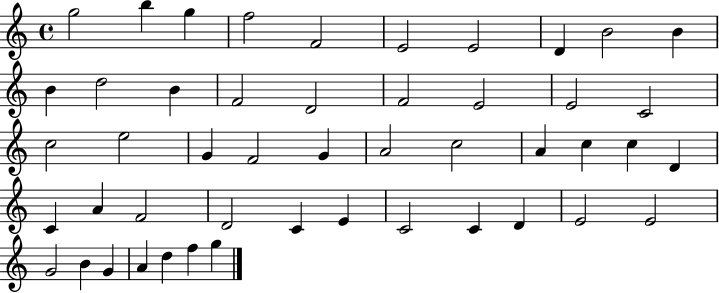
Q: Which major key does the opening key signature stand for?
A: C major